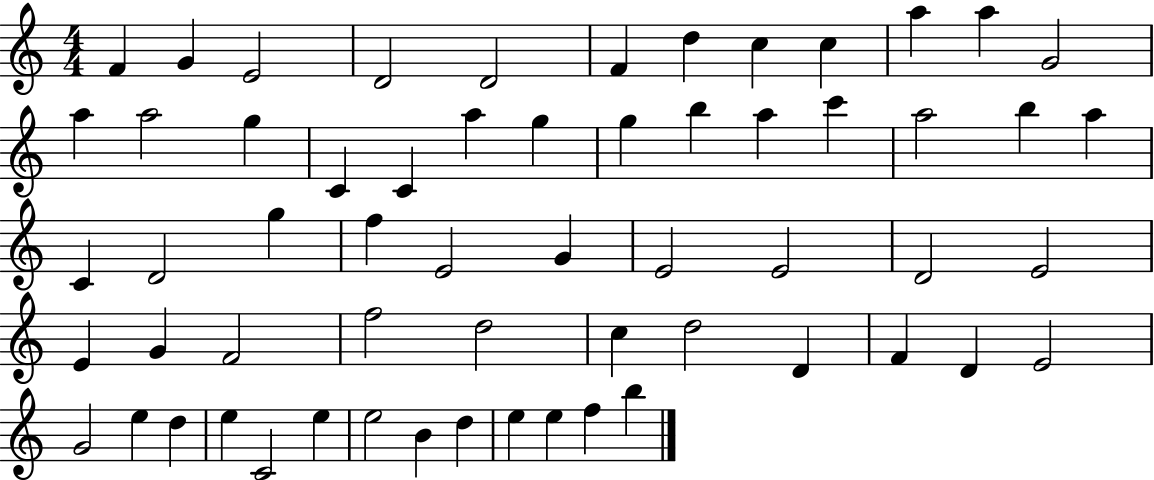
{
  \clef treble
  \numericTimeSignature
  \time 4/4
  \key c \major
  f'4 g'4 e'2 | d'2 d'2 | f'4 d''4 c''4 c''4 | a''4 a''4 g'2 | \break a''4 a''2 g''4 | c'4 c'4 a''4 g''4 | g''4 b''4 a''4 c'''4 | a''2 b''4 a''4 | \break c'4 d'2 g''4 | f''4 e'2 g'4 | e'2 e'2 | d'2 e'2 | \break e'4 g'4 f'2 | f''2 d''2 | c''4 d''2 d'4 | f'4 d'4 e'2 | \break g'2 e''4 d''4 | e''4 c'2 e''4 | e''2 b'4 d''4 | e''4 e''4 f''4 b''4 | \break \bar "|."
}